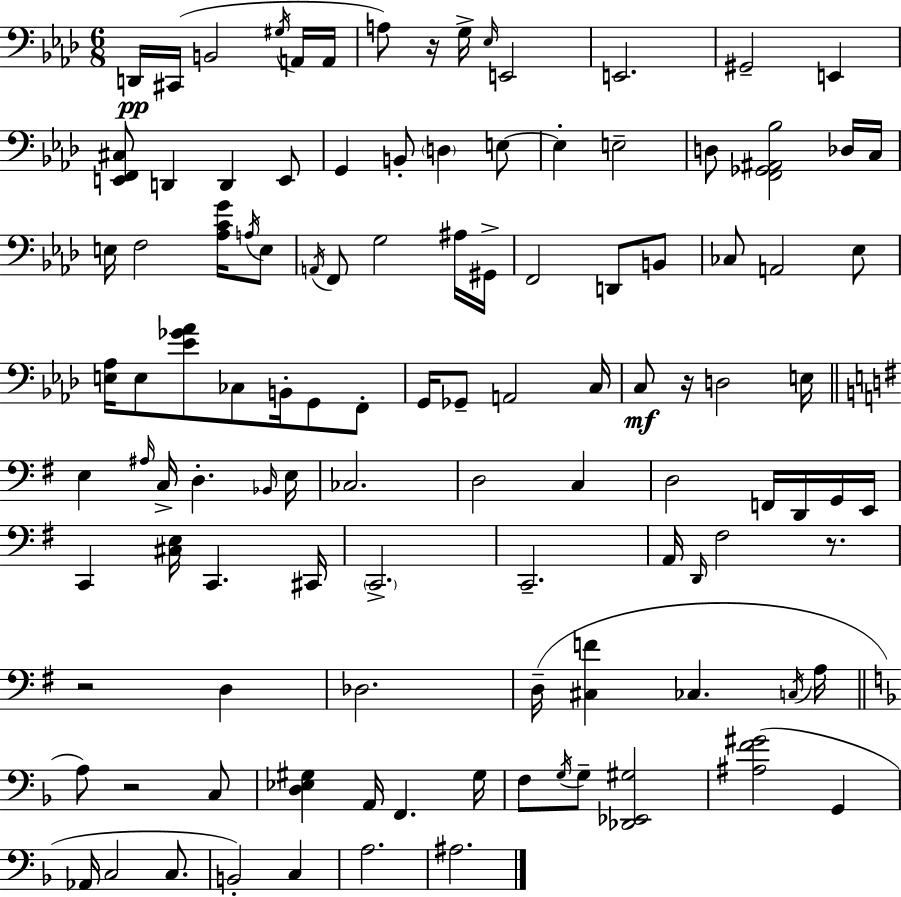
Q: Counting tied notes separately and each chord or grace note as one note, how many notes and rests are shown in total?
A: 111